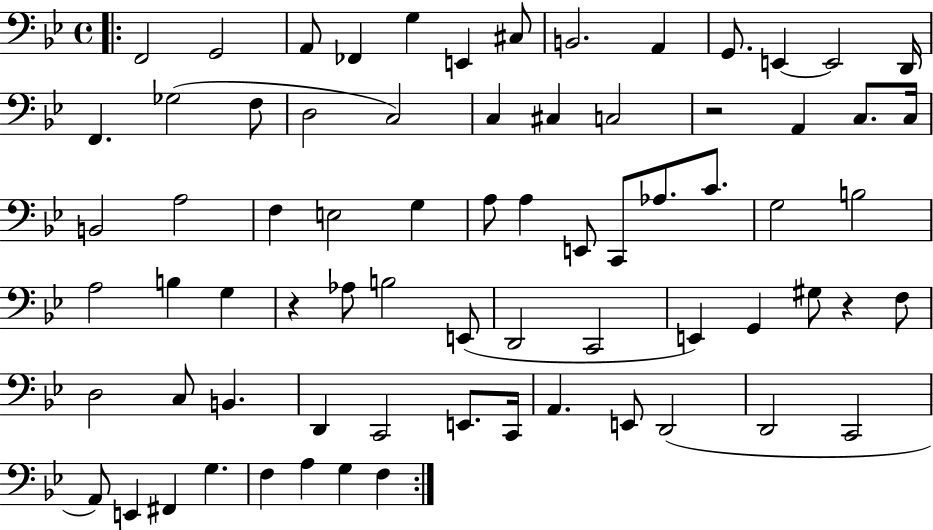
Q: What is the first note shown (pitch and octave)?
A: F2